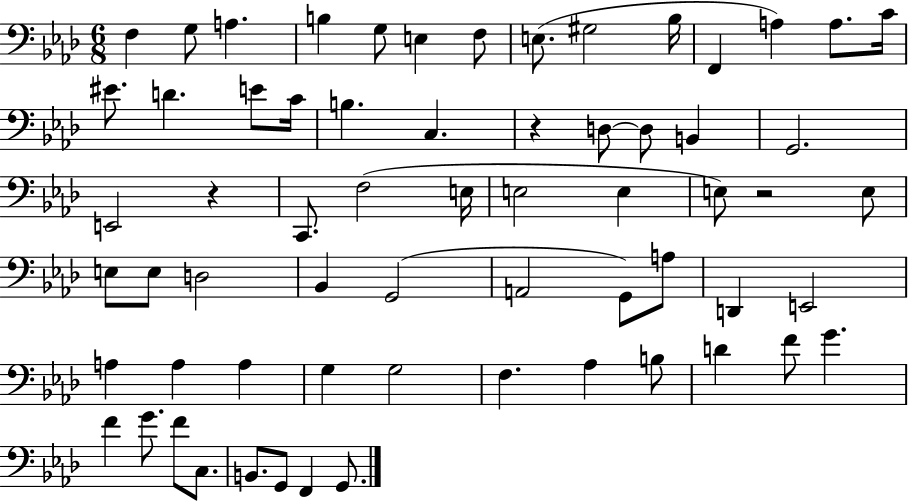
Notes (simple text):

F3/q G3/e A3/q. B3/q G3/e E3/q F3/e E3/e. G#3/h Bb3/s F2/q A3/q A3/e. C4/s E#4/e. D4/q. E4/e C4/s B3/q. C3/q. R/q D3/e D3/e B2/q G2/h. E2/h R/q C2/e. F3/h E3/s E3/h E3/q E3/e R/h E3/e E3/e E3/e D3/h Bb2/q G2/h A2/h G2/e A3/e D2/q E2/h A3/q A3/q A3/q G3/q G3/h F3/q. Ab3/q B3/e D4/q F4/e G4/q. F4/q G4/e. F4/e C3/e. B2/e. G2/e F2/q G2/e.